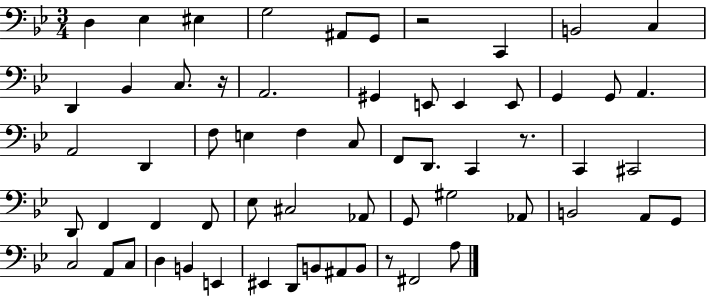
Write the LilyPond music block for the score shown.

{
  \clef bass
  \numericTimeSignature
  \time 3/4
  \key bes \major
  d4 ees4 eis4 | g2 ais,8 g,8 | r2 c,4 | b,2 c4 | \break d,4 bes,4 c8. r16 | a,2. | gis,4 e,8 e,4 e,8 | g,4 g,8 a,4. | \break a,2 d,4 | f8 e4 f4 c8 | f,8 d,8. c,4 r8. | c,4 cis,2 | \break d,8 f,4 f,4 f,8 | ees8 cis2 aes,8 | g,8 gis2 aes,8 | b,2 a,8 g,8 | \break c2 a,8 c8 | d4 b,4 e,4 | eis,4 d,8 b,8 ais,8 b,8 | r8 fis,2 a8 | \break \bar "|."
}